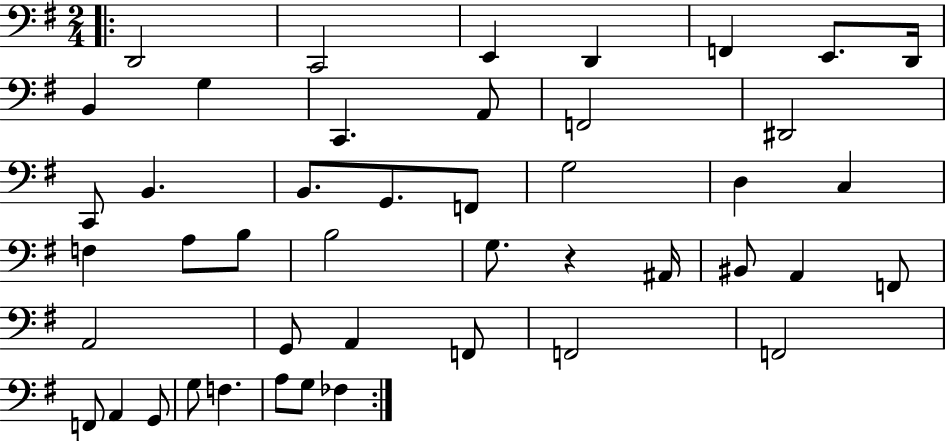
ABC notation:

X:1
T:
M:2/4
L:1/8
K:G clef=bass
|: D,,4 | C,,4 | E,,2 D,,2 | =F,,2 E,,3/2 D,,/2 |
B,,2 G,2 | C,,3 A,, | =F,,4 | ^D,,4 |
C,, B,,3 | B,,3/2 G,,3/2 =F,, | G,4 | D,2 C,2 |
=F,2 A, B, | B,4 | G,3/2 z2 ^A,,/2 | ^B,, A,,2 =F,, |
A,,4 | G,, A,,2 =F,, | =F,,4 | =F,,4 |
=F,, A,,2 G,, | G, =F,3 | A, G, _F,2 :|